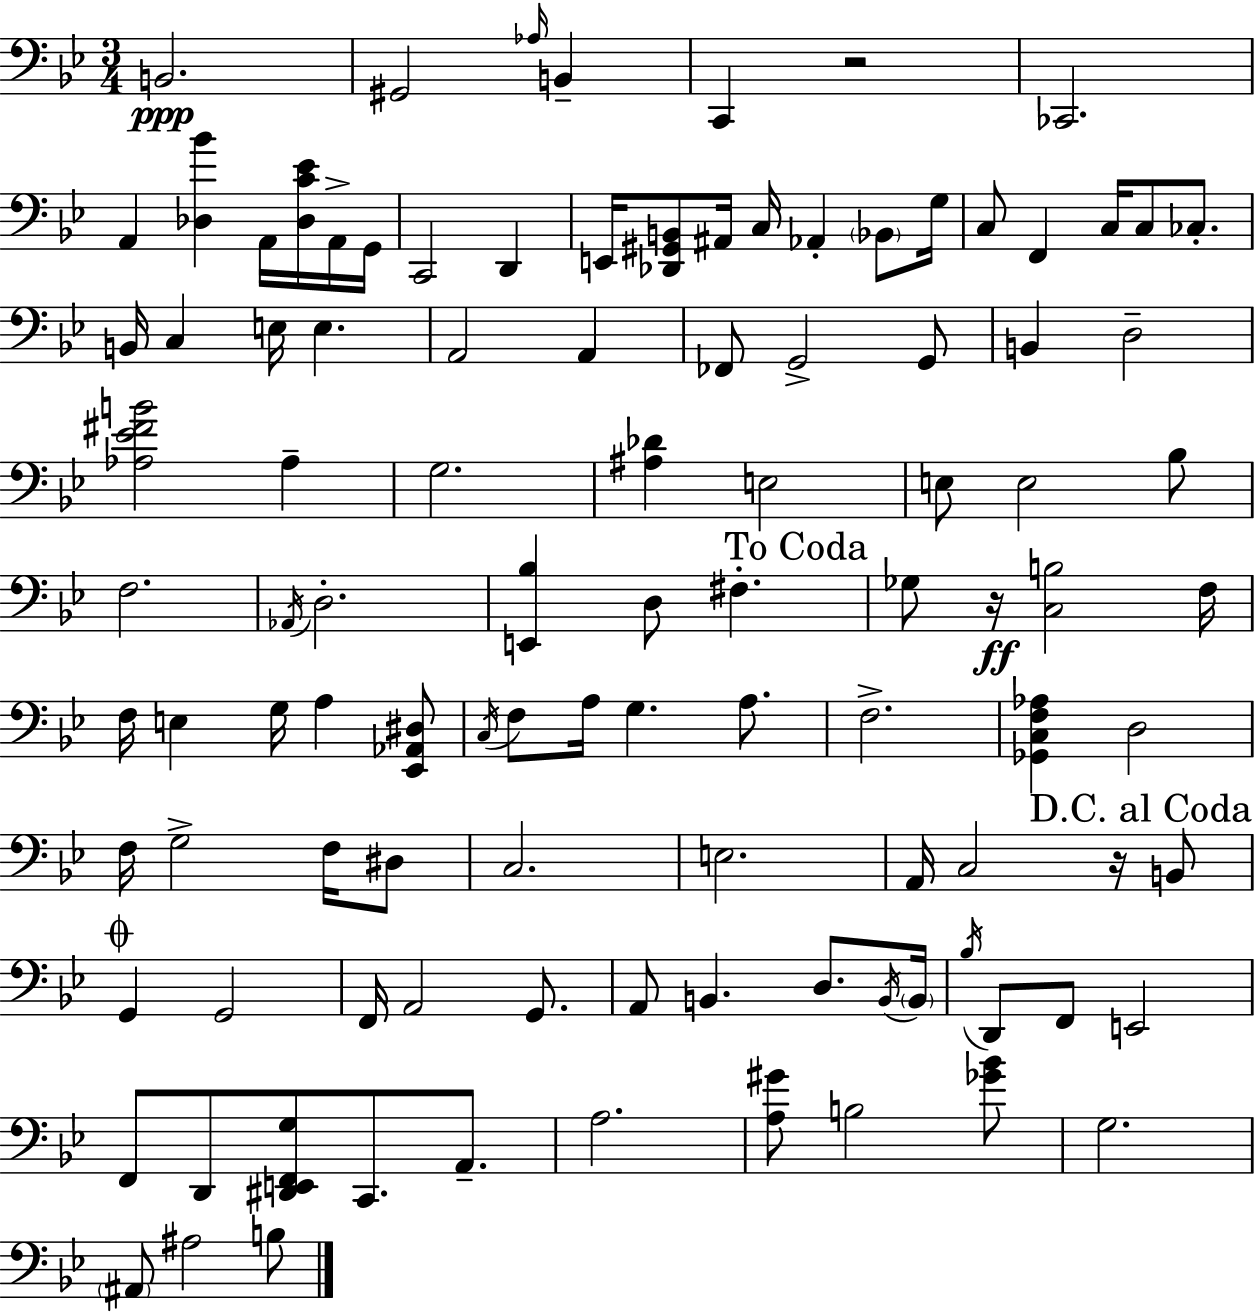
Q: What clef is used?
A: bass